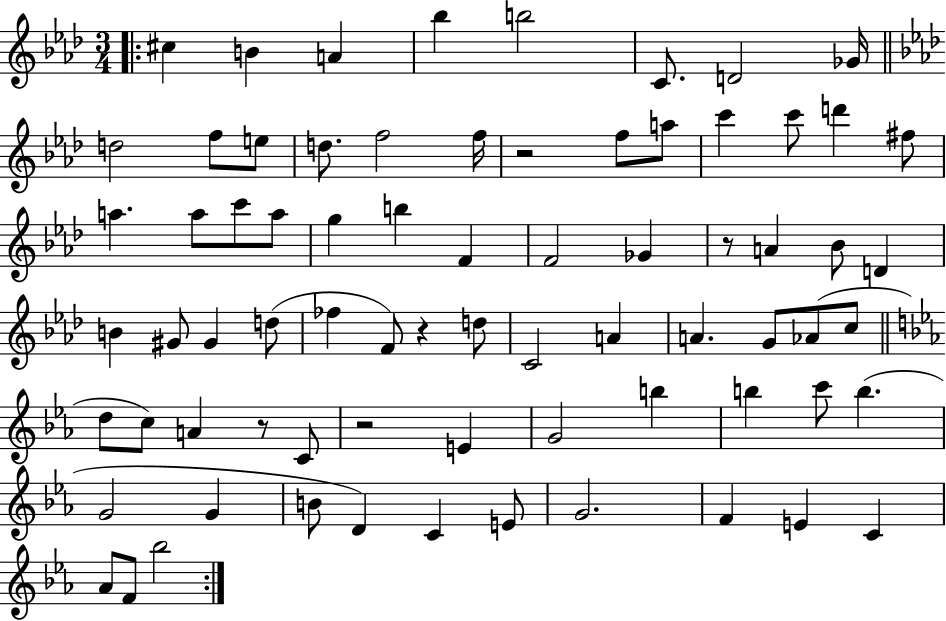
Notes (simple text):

C#5/q B4/q A4/q Bb5/q B5/h C4/e. D4/h Gb4/s D5/h F5/e E5/e D5/e. F5/h F5/s R/h F5/e A5/e C6/q C6/e D6/q F#5/e A5/q. A5/e C6/e A5/e G5/q B5/q F4/q F4/h Gb4/q R/e A4/q Bb4/e D4/q B4/q G#4/e G#4/q D5/e Fb5/q F4/e R/q D5/e C4/h A4/q A4/q. G4/e Ab4/e C5/e D5/e C5/e A4/q R/e C4/e R/h E4/q G4/h B5/q B5/q C6/e B5/q. G4/h G4/q B4/e D4/q C4/q E4/e G4/h. F4/q E4/q C4/q Ab4/e F4/e Bb5/h